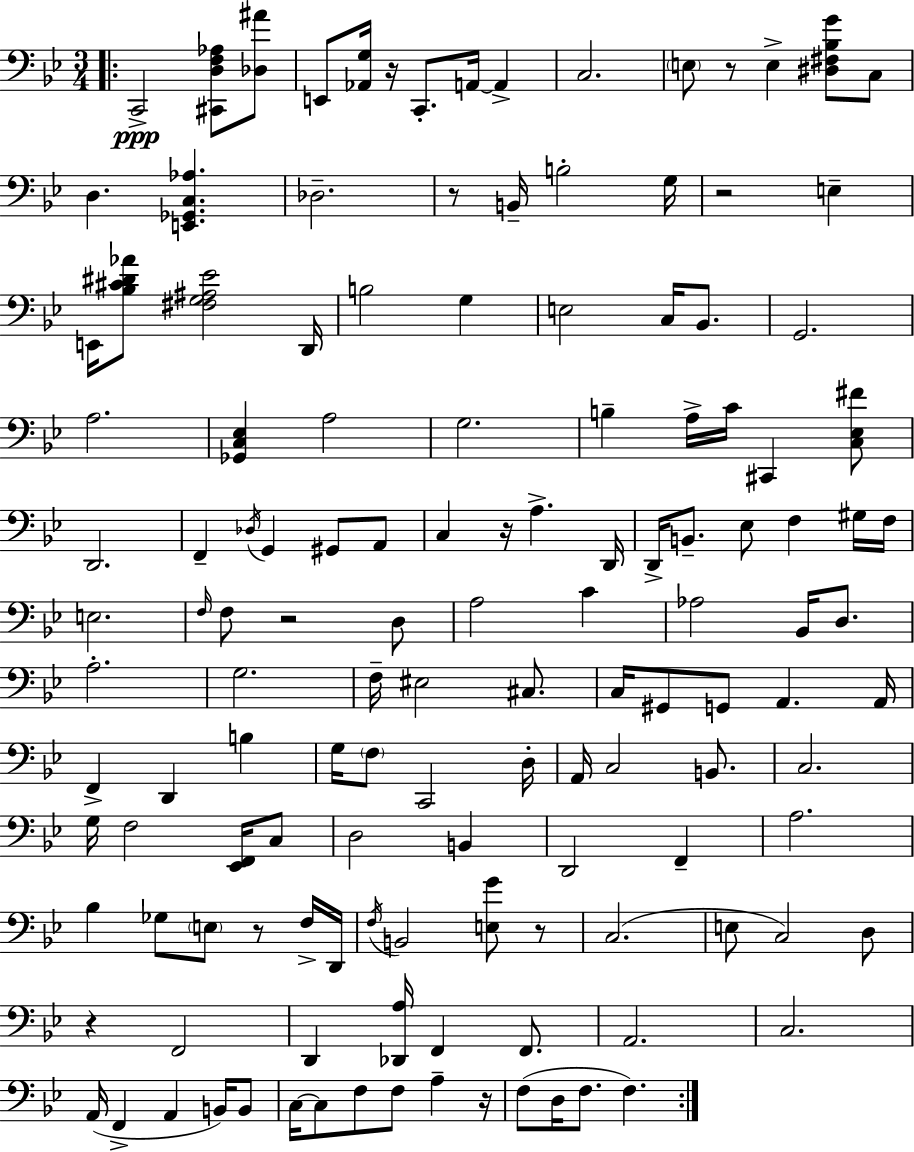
C2/h [C#2,D3,F3,Ab3]/e [Db3,A#4]/e E2/e [Ab2,G3]/s R/s C2/e. A2/s A2/q C3/h. E3/e R/e E3/q [D#3,F#3,Bb3,G4]/e C3/e D3/q. [E2,Gb2,C3,Ab3]/q. Db3/h. R/e B2/s B3/h G3/s R/h E3/q E2/s [Bb3,C#4,D#4,Ab4]/e [F#3,G3,A#3,Eb4]/h D2/s B3/h G3/q E3/h C3/s Bb2/e. G2/h. A3/h. [Gb2,C3,Eb3]/q A3/h G3/h. B3/q A3/s C4/s C#2/q [C3,Eb3,F#4]/e D2/h. F2/q {Db3/s} G2/q G#2/e A2/e C3/q R/s A3/q. D2/s D2/s B2/e. Eb3/e F3/q G#3/s F3/s E3/h. {F3/s} F3/e R/h D3/e A3/h C4/q Ab3/h Bb2/s D3/e. A3/h. G3/h. F3/s E#3/h C#3/e. C3/s G#2/e G2/e A2/q. A2/s F2/q D2/q B3/q G3/s F3/e C2/h D3/s A2/s C3/h B2/e. C3/h. G3/s F3/h [Eb2,F2]/s C3/e D3/h B2/q D2/h F2/q A3/h. Bb3/q Gb3/e E3/e R/e F3/s D2/s {F3/s} B2/h [E3,G4]/e R/e C3/h. E3/e C3/h D3/e R/q F2/h D2/q [Db2,A3]/s F2/q F2/e. A2/h. C3/h. A2/s F2/q A2/q B2/s B2/e C3/s C3/e F3/e F3/e A3/q R/s F3/e D3/s F3/e. F3/q.